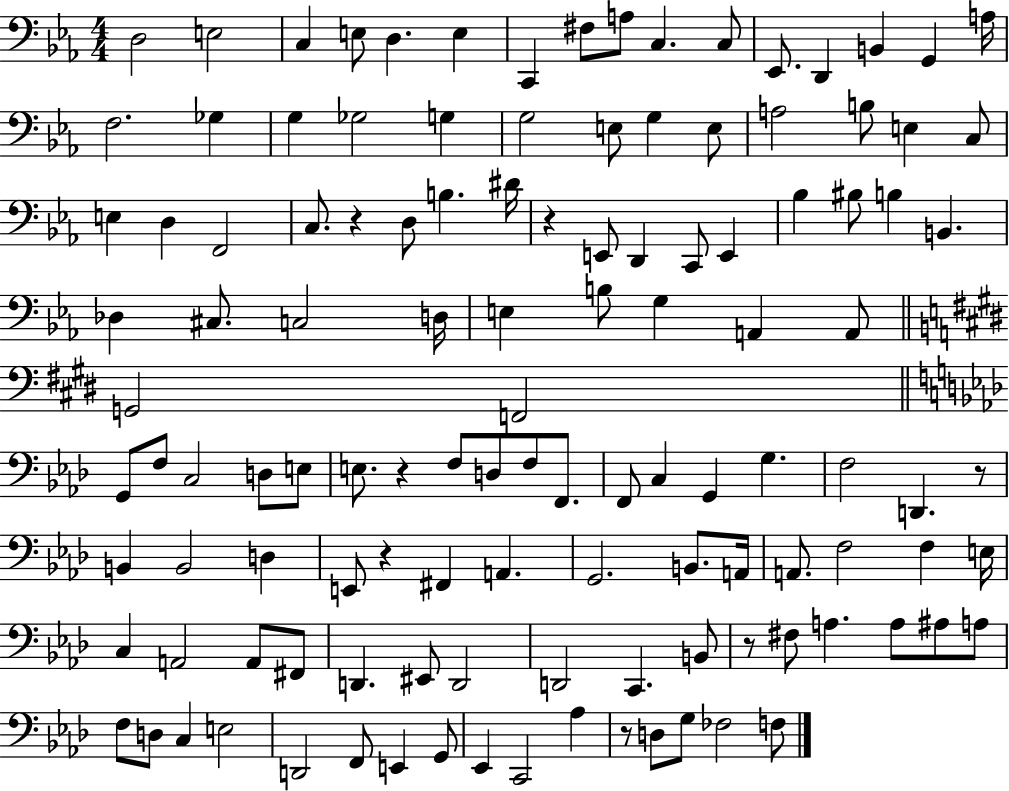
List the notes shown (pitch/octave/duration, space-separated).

D3/h E3/h C3/q E3/e D3/q. E3/q C2/q F#3/e A3/e C3/q. C3/e Eb2/e. D2/q B2/q G2/q A3/s F3/h. Gb3/q G3/q Gb3/h G3/q G3/h E3/e G3/q E3/e A3/h B3/e E3/q C3/e E3/q D3/q F2/h C3/e. R/q D3/e B3/q. D#4/s R/q E2/e D2/q C2/e E2/q Bb3/q B#3/e B3/q B2/q. Db3/q C#3/e. C3/h D3/s E3/q B3/e G3/q A2/q A2/e G2/h F2/h G2/e F3/e C3/h D3/e E3/e E3/e. R/q F3/e D3/e F3/e F2/e. F2/e C3/q G2/q G3/q. F3/h D2/q. R/e B2/q B2/h D3/q E2/e R/q F#2/q A2/q. G2/h. B2/e. A2/s A2/e. F3/h F3/q E3/s C3/q A2/h A2/e F#2/e D2/q. E#2/e D2/h D2/h C2/q. B2/e R/e F#3/e A3/q. A3/e A#3/e A3/e F3/e D3/e C3/q E3/h D2/h F2/e E2/q G2/e Eb2/q C2/h Ab3/q R/e D3/e G3/e Fb3/h F3/e